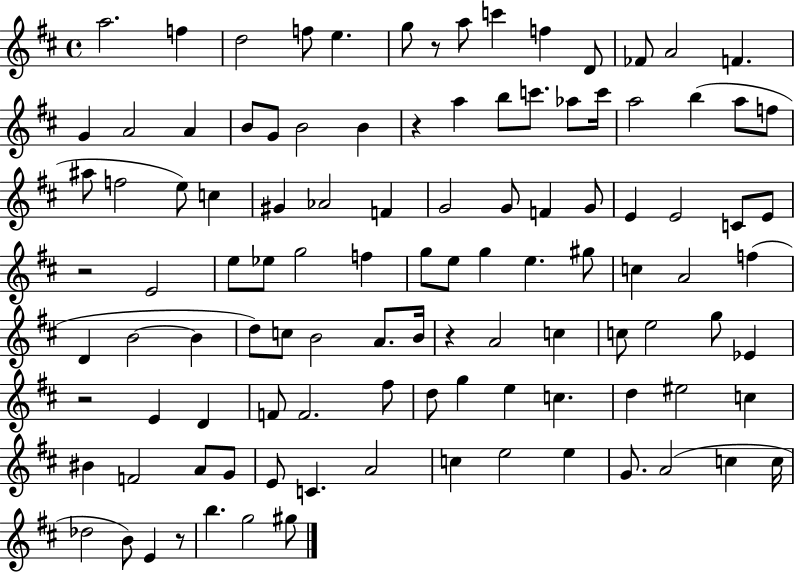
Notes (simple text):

A5/h. F5/q D5/h F5/e E5/q. G5/e R/e A5/e C6/q F5/q D4/e Fb4/e A4/h F4/q. G4/q A4/h A4/q B4/e G4/e B4/h B4/q R/q A5/q B5/e C6/e. Ab5/e C6/s A5/h B5/q A5/e F5/e A#5/e F5/h E5/e C5/q G#4/q Ab4/h F4/q G4/h G4/e F4/q G4/e E4/q E4/h C4/e E4/e R/h E4/h E5/e Eb5/e G5/h F5/q G5/e E5/e G5/q E5/q. G#5/e C5/q A4/h F5/q D4/q B4/h B4/q D5/e C5/e B4/h A4/e. B4/s R/q A4/h C5/q C5/e E5/h G5/e Eb4/q R/h E4/q D4/q F4/e F4/h. F#5/e D5/e G5/q E5/q C5/q. D5/q E#5/h C5/q B#4/q F4/h A4/e G4/e E4/e C4/q. A4/h C5/q E5/h E5/q G4/e. A4/h C5/q C5/s Db5/h B4/e E4/q R/e B5/q. G5/h G#5/e